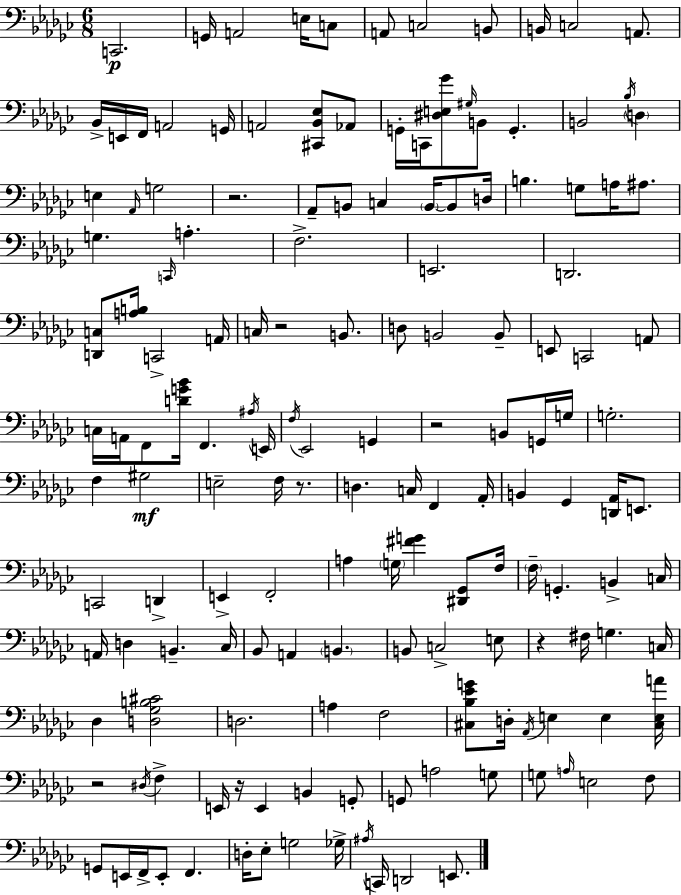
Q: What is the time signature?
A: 6/8